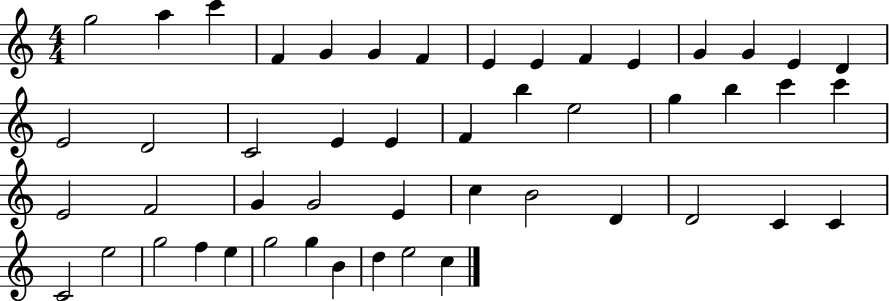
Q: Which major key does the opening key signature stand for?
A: C major